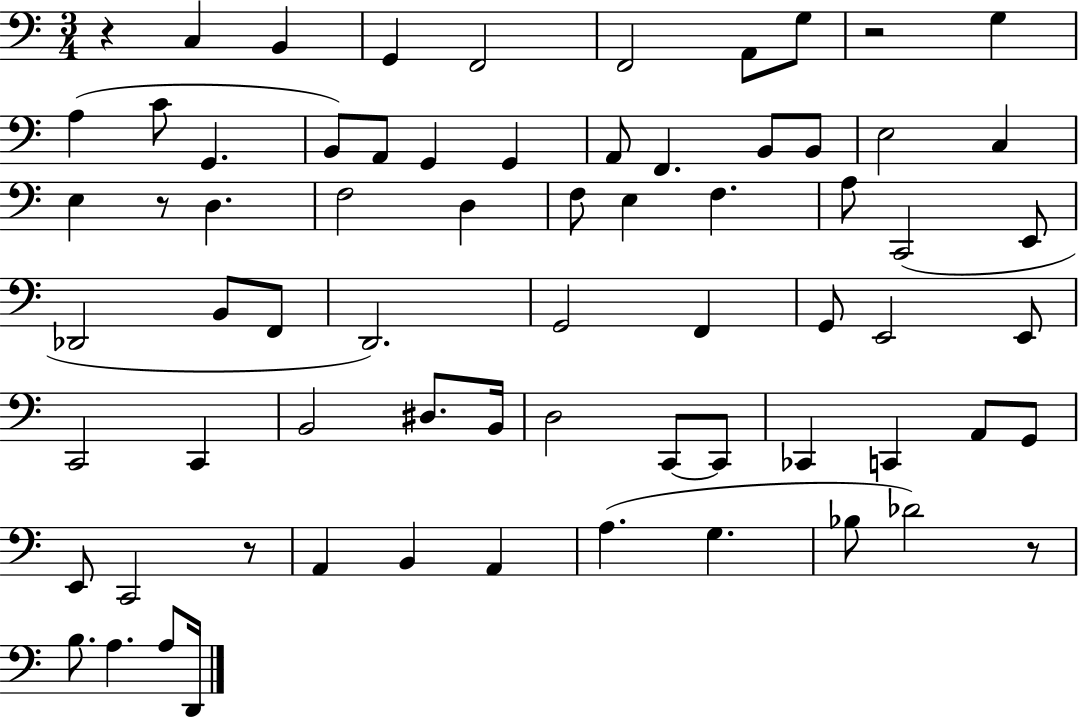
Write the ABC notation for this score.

X:1
T:
M:3/4
L:1/8
K:C clef=bass
z2 C,2 B,,2 | G,,2 F,,4 | F,,4 A,, G, | z4 G,2 |
(A,2 C G,,3 | B,,) A,, G,,2 G,,2 | A,, F,,3 B,, B,, | E,4 C,2 |
E,2 z D,3 | F,4 D,2 | F, E,2 F,3 | A, (C,,4 E,, |
_D,,4 B,, F,, | D,,6) | G,,4 F,,2 | G,, E,,4 E,, |
C,,4 C,,2 | B,,4 ^D,3/2 B,,/2 | D,4 C,,- C,, | _C,,2 =C,,2 A,, G,, |
E,, C,,4 z | A,,2 B,,2 A,,2 | (A,3 G,3 | _B, _D4) z |
B,3/2 A,3 A, D,,/2 |]